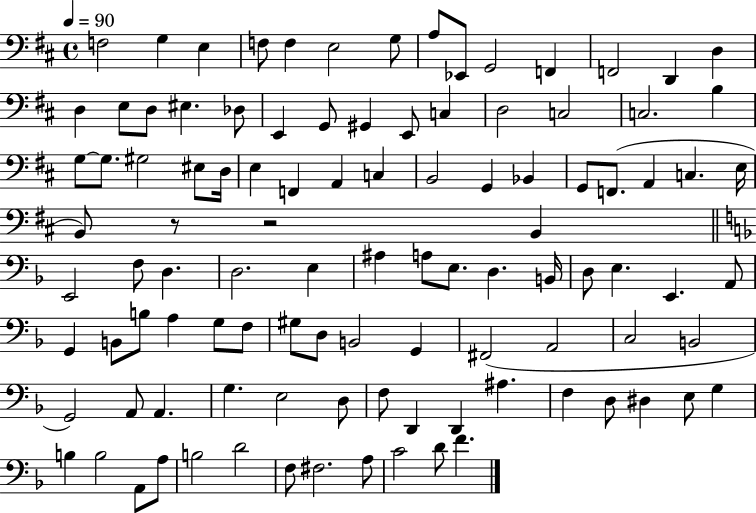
F3/h G3/q E3/q F3/e F3/q E3/h G3/e A3/e Eb2/e G2/h F2/q F2/h D2/q D3/q D3/q E3/e D3/e E#3/q. Db3/e E2/q G2/e G#2/q E2/e C3/q D3/h C3/h C3/h. B3/q G3/e G3/e. G#3/h E#3/e D3/s E3/q F2/q A2/q C3/q B2/h G2/q Bb2/q G2/e F2/e. A2/q C3/q. E3/s B2/e R/e R/h B2/q E2/h F3/e D3/q. D3/h. E3/q A#3/q A3/e E3/e. D3/q. B2/s D3/e E3/q. E2/q. A2/e G2/q B2/e B3/e A3/q G3/e F3/e G#3/e D3/e B2/h G2/q F#2/h A2/h C3/h B2/h G2/h A2/e A2/q. G3/q. E3/h D3/e F3/e D2/q D2/q A#3/q. F3/q D3/e D#3/q E3/e G3/q B3/q B3/h A2/e A3/e B3/h D4/h F3/e F#3/h. A3/e C4/h D4/e F4/q.